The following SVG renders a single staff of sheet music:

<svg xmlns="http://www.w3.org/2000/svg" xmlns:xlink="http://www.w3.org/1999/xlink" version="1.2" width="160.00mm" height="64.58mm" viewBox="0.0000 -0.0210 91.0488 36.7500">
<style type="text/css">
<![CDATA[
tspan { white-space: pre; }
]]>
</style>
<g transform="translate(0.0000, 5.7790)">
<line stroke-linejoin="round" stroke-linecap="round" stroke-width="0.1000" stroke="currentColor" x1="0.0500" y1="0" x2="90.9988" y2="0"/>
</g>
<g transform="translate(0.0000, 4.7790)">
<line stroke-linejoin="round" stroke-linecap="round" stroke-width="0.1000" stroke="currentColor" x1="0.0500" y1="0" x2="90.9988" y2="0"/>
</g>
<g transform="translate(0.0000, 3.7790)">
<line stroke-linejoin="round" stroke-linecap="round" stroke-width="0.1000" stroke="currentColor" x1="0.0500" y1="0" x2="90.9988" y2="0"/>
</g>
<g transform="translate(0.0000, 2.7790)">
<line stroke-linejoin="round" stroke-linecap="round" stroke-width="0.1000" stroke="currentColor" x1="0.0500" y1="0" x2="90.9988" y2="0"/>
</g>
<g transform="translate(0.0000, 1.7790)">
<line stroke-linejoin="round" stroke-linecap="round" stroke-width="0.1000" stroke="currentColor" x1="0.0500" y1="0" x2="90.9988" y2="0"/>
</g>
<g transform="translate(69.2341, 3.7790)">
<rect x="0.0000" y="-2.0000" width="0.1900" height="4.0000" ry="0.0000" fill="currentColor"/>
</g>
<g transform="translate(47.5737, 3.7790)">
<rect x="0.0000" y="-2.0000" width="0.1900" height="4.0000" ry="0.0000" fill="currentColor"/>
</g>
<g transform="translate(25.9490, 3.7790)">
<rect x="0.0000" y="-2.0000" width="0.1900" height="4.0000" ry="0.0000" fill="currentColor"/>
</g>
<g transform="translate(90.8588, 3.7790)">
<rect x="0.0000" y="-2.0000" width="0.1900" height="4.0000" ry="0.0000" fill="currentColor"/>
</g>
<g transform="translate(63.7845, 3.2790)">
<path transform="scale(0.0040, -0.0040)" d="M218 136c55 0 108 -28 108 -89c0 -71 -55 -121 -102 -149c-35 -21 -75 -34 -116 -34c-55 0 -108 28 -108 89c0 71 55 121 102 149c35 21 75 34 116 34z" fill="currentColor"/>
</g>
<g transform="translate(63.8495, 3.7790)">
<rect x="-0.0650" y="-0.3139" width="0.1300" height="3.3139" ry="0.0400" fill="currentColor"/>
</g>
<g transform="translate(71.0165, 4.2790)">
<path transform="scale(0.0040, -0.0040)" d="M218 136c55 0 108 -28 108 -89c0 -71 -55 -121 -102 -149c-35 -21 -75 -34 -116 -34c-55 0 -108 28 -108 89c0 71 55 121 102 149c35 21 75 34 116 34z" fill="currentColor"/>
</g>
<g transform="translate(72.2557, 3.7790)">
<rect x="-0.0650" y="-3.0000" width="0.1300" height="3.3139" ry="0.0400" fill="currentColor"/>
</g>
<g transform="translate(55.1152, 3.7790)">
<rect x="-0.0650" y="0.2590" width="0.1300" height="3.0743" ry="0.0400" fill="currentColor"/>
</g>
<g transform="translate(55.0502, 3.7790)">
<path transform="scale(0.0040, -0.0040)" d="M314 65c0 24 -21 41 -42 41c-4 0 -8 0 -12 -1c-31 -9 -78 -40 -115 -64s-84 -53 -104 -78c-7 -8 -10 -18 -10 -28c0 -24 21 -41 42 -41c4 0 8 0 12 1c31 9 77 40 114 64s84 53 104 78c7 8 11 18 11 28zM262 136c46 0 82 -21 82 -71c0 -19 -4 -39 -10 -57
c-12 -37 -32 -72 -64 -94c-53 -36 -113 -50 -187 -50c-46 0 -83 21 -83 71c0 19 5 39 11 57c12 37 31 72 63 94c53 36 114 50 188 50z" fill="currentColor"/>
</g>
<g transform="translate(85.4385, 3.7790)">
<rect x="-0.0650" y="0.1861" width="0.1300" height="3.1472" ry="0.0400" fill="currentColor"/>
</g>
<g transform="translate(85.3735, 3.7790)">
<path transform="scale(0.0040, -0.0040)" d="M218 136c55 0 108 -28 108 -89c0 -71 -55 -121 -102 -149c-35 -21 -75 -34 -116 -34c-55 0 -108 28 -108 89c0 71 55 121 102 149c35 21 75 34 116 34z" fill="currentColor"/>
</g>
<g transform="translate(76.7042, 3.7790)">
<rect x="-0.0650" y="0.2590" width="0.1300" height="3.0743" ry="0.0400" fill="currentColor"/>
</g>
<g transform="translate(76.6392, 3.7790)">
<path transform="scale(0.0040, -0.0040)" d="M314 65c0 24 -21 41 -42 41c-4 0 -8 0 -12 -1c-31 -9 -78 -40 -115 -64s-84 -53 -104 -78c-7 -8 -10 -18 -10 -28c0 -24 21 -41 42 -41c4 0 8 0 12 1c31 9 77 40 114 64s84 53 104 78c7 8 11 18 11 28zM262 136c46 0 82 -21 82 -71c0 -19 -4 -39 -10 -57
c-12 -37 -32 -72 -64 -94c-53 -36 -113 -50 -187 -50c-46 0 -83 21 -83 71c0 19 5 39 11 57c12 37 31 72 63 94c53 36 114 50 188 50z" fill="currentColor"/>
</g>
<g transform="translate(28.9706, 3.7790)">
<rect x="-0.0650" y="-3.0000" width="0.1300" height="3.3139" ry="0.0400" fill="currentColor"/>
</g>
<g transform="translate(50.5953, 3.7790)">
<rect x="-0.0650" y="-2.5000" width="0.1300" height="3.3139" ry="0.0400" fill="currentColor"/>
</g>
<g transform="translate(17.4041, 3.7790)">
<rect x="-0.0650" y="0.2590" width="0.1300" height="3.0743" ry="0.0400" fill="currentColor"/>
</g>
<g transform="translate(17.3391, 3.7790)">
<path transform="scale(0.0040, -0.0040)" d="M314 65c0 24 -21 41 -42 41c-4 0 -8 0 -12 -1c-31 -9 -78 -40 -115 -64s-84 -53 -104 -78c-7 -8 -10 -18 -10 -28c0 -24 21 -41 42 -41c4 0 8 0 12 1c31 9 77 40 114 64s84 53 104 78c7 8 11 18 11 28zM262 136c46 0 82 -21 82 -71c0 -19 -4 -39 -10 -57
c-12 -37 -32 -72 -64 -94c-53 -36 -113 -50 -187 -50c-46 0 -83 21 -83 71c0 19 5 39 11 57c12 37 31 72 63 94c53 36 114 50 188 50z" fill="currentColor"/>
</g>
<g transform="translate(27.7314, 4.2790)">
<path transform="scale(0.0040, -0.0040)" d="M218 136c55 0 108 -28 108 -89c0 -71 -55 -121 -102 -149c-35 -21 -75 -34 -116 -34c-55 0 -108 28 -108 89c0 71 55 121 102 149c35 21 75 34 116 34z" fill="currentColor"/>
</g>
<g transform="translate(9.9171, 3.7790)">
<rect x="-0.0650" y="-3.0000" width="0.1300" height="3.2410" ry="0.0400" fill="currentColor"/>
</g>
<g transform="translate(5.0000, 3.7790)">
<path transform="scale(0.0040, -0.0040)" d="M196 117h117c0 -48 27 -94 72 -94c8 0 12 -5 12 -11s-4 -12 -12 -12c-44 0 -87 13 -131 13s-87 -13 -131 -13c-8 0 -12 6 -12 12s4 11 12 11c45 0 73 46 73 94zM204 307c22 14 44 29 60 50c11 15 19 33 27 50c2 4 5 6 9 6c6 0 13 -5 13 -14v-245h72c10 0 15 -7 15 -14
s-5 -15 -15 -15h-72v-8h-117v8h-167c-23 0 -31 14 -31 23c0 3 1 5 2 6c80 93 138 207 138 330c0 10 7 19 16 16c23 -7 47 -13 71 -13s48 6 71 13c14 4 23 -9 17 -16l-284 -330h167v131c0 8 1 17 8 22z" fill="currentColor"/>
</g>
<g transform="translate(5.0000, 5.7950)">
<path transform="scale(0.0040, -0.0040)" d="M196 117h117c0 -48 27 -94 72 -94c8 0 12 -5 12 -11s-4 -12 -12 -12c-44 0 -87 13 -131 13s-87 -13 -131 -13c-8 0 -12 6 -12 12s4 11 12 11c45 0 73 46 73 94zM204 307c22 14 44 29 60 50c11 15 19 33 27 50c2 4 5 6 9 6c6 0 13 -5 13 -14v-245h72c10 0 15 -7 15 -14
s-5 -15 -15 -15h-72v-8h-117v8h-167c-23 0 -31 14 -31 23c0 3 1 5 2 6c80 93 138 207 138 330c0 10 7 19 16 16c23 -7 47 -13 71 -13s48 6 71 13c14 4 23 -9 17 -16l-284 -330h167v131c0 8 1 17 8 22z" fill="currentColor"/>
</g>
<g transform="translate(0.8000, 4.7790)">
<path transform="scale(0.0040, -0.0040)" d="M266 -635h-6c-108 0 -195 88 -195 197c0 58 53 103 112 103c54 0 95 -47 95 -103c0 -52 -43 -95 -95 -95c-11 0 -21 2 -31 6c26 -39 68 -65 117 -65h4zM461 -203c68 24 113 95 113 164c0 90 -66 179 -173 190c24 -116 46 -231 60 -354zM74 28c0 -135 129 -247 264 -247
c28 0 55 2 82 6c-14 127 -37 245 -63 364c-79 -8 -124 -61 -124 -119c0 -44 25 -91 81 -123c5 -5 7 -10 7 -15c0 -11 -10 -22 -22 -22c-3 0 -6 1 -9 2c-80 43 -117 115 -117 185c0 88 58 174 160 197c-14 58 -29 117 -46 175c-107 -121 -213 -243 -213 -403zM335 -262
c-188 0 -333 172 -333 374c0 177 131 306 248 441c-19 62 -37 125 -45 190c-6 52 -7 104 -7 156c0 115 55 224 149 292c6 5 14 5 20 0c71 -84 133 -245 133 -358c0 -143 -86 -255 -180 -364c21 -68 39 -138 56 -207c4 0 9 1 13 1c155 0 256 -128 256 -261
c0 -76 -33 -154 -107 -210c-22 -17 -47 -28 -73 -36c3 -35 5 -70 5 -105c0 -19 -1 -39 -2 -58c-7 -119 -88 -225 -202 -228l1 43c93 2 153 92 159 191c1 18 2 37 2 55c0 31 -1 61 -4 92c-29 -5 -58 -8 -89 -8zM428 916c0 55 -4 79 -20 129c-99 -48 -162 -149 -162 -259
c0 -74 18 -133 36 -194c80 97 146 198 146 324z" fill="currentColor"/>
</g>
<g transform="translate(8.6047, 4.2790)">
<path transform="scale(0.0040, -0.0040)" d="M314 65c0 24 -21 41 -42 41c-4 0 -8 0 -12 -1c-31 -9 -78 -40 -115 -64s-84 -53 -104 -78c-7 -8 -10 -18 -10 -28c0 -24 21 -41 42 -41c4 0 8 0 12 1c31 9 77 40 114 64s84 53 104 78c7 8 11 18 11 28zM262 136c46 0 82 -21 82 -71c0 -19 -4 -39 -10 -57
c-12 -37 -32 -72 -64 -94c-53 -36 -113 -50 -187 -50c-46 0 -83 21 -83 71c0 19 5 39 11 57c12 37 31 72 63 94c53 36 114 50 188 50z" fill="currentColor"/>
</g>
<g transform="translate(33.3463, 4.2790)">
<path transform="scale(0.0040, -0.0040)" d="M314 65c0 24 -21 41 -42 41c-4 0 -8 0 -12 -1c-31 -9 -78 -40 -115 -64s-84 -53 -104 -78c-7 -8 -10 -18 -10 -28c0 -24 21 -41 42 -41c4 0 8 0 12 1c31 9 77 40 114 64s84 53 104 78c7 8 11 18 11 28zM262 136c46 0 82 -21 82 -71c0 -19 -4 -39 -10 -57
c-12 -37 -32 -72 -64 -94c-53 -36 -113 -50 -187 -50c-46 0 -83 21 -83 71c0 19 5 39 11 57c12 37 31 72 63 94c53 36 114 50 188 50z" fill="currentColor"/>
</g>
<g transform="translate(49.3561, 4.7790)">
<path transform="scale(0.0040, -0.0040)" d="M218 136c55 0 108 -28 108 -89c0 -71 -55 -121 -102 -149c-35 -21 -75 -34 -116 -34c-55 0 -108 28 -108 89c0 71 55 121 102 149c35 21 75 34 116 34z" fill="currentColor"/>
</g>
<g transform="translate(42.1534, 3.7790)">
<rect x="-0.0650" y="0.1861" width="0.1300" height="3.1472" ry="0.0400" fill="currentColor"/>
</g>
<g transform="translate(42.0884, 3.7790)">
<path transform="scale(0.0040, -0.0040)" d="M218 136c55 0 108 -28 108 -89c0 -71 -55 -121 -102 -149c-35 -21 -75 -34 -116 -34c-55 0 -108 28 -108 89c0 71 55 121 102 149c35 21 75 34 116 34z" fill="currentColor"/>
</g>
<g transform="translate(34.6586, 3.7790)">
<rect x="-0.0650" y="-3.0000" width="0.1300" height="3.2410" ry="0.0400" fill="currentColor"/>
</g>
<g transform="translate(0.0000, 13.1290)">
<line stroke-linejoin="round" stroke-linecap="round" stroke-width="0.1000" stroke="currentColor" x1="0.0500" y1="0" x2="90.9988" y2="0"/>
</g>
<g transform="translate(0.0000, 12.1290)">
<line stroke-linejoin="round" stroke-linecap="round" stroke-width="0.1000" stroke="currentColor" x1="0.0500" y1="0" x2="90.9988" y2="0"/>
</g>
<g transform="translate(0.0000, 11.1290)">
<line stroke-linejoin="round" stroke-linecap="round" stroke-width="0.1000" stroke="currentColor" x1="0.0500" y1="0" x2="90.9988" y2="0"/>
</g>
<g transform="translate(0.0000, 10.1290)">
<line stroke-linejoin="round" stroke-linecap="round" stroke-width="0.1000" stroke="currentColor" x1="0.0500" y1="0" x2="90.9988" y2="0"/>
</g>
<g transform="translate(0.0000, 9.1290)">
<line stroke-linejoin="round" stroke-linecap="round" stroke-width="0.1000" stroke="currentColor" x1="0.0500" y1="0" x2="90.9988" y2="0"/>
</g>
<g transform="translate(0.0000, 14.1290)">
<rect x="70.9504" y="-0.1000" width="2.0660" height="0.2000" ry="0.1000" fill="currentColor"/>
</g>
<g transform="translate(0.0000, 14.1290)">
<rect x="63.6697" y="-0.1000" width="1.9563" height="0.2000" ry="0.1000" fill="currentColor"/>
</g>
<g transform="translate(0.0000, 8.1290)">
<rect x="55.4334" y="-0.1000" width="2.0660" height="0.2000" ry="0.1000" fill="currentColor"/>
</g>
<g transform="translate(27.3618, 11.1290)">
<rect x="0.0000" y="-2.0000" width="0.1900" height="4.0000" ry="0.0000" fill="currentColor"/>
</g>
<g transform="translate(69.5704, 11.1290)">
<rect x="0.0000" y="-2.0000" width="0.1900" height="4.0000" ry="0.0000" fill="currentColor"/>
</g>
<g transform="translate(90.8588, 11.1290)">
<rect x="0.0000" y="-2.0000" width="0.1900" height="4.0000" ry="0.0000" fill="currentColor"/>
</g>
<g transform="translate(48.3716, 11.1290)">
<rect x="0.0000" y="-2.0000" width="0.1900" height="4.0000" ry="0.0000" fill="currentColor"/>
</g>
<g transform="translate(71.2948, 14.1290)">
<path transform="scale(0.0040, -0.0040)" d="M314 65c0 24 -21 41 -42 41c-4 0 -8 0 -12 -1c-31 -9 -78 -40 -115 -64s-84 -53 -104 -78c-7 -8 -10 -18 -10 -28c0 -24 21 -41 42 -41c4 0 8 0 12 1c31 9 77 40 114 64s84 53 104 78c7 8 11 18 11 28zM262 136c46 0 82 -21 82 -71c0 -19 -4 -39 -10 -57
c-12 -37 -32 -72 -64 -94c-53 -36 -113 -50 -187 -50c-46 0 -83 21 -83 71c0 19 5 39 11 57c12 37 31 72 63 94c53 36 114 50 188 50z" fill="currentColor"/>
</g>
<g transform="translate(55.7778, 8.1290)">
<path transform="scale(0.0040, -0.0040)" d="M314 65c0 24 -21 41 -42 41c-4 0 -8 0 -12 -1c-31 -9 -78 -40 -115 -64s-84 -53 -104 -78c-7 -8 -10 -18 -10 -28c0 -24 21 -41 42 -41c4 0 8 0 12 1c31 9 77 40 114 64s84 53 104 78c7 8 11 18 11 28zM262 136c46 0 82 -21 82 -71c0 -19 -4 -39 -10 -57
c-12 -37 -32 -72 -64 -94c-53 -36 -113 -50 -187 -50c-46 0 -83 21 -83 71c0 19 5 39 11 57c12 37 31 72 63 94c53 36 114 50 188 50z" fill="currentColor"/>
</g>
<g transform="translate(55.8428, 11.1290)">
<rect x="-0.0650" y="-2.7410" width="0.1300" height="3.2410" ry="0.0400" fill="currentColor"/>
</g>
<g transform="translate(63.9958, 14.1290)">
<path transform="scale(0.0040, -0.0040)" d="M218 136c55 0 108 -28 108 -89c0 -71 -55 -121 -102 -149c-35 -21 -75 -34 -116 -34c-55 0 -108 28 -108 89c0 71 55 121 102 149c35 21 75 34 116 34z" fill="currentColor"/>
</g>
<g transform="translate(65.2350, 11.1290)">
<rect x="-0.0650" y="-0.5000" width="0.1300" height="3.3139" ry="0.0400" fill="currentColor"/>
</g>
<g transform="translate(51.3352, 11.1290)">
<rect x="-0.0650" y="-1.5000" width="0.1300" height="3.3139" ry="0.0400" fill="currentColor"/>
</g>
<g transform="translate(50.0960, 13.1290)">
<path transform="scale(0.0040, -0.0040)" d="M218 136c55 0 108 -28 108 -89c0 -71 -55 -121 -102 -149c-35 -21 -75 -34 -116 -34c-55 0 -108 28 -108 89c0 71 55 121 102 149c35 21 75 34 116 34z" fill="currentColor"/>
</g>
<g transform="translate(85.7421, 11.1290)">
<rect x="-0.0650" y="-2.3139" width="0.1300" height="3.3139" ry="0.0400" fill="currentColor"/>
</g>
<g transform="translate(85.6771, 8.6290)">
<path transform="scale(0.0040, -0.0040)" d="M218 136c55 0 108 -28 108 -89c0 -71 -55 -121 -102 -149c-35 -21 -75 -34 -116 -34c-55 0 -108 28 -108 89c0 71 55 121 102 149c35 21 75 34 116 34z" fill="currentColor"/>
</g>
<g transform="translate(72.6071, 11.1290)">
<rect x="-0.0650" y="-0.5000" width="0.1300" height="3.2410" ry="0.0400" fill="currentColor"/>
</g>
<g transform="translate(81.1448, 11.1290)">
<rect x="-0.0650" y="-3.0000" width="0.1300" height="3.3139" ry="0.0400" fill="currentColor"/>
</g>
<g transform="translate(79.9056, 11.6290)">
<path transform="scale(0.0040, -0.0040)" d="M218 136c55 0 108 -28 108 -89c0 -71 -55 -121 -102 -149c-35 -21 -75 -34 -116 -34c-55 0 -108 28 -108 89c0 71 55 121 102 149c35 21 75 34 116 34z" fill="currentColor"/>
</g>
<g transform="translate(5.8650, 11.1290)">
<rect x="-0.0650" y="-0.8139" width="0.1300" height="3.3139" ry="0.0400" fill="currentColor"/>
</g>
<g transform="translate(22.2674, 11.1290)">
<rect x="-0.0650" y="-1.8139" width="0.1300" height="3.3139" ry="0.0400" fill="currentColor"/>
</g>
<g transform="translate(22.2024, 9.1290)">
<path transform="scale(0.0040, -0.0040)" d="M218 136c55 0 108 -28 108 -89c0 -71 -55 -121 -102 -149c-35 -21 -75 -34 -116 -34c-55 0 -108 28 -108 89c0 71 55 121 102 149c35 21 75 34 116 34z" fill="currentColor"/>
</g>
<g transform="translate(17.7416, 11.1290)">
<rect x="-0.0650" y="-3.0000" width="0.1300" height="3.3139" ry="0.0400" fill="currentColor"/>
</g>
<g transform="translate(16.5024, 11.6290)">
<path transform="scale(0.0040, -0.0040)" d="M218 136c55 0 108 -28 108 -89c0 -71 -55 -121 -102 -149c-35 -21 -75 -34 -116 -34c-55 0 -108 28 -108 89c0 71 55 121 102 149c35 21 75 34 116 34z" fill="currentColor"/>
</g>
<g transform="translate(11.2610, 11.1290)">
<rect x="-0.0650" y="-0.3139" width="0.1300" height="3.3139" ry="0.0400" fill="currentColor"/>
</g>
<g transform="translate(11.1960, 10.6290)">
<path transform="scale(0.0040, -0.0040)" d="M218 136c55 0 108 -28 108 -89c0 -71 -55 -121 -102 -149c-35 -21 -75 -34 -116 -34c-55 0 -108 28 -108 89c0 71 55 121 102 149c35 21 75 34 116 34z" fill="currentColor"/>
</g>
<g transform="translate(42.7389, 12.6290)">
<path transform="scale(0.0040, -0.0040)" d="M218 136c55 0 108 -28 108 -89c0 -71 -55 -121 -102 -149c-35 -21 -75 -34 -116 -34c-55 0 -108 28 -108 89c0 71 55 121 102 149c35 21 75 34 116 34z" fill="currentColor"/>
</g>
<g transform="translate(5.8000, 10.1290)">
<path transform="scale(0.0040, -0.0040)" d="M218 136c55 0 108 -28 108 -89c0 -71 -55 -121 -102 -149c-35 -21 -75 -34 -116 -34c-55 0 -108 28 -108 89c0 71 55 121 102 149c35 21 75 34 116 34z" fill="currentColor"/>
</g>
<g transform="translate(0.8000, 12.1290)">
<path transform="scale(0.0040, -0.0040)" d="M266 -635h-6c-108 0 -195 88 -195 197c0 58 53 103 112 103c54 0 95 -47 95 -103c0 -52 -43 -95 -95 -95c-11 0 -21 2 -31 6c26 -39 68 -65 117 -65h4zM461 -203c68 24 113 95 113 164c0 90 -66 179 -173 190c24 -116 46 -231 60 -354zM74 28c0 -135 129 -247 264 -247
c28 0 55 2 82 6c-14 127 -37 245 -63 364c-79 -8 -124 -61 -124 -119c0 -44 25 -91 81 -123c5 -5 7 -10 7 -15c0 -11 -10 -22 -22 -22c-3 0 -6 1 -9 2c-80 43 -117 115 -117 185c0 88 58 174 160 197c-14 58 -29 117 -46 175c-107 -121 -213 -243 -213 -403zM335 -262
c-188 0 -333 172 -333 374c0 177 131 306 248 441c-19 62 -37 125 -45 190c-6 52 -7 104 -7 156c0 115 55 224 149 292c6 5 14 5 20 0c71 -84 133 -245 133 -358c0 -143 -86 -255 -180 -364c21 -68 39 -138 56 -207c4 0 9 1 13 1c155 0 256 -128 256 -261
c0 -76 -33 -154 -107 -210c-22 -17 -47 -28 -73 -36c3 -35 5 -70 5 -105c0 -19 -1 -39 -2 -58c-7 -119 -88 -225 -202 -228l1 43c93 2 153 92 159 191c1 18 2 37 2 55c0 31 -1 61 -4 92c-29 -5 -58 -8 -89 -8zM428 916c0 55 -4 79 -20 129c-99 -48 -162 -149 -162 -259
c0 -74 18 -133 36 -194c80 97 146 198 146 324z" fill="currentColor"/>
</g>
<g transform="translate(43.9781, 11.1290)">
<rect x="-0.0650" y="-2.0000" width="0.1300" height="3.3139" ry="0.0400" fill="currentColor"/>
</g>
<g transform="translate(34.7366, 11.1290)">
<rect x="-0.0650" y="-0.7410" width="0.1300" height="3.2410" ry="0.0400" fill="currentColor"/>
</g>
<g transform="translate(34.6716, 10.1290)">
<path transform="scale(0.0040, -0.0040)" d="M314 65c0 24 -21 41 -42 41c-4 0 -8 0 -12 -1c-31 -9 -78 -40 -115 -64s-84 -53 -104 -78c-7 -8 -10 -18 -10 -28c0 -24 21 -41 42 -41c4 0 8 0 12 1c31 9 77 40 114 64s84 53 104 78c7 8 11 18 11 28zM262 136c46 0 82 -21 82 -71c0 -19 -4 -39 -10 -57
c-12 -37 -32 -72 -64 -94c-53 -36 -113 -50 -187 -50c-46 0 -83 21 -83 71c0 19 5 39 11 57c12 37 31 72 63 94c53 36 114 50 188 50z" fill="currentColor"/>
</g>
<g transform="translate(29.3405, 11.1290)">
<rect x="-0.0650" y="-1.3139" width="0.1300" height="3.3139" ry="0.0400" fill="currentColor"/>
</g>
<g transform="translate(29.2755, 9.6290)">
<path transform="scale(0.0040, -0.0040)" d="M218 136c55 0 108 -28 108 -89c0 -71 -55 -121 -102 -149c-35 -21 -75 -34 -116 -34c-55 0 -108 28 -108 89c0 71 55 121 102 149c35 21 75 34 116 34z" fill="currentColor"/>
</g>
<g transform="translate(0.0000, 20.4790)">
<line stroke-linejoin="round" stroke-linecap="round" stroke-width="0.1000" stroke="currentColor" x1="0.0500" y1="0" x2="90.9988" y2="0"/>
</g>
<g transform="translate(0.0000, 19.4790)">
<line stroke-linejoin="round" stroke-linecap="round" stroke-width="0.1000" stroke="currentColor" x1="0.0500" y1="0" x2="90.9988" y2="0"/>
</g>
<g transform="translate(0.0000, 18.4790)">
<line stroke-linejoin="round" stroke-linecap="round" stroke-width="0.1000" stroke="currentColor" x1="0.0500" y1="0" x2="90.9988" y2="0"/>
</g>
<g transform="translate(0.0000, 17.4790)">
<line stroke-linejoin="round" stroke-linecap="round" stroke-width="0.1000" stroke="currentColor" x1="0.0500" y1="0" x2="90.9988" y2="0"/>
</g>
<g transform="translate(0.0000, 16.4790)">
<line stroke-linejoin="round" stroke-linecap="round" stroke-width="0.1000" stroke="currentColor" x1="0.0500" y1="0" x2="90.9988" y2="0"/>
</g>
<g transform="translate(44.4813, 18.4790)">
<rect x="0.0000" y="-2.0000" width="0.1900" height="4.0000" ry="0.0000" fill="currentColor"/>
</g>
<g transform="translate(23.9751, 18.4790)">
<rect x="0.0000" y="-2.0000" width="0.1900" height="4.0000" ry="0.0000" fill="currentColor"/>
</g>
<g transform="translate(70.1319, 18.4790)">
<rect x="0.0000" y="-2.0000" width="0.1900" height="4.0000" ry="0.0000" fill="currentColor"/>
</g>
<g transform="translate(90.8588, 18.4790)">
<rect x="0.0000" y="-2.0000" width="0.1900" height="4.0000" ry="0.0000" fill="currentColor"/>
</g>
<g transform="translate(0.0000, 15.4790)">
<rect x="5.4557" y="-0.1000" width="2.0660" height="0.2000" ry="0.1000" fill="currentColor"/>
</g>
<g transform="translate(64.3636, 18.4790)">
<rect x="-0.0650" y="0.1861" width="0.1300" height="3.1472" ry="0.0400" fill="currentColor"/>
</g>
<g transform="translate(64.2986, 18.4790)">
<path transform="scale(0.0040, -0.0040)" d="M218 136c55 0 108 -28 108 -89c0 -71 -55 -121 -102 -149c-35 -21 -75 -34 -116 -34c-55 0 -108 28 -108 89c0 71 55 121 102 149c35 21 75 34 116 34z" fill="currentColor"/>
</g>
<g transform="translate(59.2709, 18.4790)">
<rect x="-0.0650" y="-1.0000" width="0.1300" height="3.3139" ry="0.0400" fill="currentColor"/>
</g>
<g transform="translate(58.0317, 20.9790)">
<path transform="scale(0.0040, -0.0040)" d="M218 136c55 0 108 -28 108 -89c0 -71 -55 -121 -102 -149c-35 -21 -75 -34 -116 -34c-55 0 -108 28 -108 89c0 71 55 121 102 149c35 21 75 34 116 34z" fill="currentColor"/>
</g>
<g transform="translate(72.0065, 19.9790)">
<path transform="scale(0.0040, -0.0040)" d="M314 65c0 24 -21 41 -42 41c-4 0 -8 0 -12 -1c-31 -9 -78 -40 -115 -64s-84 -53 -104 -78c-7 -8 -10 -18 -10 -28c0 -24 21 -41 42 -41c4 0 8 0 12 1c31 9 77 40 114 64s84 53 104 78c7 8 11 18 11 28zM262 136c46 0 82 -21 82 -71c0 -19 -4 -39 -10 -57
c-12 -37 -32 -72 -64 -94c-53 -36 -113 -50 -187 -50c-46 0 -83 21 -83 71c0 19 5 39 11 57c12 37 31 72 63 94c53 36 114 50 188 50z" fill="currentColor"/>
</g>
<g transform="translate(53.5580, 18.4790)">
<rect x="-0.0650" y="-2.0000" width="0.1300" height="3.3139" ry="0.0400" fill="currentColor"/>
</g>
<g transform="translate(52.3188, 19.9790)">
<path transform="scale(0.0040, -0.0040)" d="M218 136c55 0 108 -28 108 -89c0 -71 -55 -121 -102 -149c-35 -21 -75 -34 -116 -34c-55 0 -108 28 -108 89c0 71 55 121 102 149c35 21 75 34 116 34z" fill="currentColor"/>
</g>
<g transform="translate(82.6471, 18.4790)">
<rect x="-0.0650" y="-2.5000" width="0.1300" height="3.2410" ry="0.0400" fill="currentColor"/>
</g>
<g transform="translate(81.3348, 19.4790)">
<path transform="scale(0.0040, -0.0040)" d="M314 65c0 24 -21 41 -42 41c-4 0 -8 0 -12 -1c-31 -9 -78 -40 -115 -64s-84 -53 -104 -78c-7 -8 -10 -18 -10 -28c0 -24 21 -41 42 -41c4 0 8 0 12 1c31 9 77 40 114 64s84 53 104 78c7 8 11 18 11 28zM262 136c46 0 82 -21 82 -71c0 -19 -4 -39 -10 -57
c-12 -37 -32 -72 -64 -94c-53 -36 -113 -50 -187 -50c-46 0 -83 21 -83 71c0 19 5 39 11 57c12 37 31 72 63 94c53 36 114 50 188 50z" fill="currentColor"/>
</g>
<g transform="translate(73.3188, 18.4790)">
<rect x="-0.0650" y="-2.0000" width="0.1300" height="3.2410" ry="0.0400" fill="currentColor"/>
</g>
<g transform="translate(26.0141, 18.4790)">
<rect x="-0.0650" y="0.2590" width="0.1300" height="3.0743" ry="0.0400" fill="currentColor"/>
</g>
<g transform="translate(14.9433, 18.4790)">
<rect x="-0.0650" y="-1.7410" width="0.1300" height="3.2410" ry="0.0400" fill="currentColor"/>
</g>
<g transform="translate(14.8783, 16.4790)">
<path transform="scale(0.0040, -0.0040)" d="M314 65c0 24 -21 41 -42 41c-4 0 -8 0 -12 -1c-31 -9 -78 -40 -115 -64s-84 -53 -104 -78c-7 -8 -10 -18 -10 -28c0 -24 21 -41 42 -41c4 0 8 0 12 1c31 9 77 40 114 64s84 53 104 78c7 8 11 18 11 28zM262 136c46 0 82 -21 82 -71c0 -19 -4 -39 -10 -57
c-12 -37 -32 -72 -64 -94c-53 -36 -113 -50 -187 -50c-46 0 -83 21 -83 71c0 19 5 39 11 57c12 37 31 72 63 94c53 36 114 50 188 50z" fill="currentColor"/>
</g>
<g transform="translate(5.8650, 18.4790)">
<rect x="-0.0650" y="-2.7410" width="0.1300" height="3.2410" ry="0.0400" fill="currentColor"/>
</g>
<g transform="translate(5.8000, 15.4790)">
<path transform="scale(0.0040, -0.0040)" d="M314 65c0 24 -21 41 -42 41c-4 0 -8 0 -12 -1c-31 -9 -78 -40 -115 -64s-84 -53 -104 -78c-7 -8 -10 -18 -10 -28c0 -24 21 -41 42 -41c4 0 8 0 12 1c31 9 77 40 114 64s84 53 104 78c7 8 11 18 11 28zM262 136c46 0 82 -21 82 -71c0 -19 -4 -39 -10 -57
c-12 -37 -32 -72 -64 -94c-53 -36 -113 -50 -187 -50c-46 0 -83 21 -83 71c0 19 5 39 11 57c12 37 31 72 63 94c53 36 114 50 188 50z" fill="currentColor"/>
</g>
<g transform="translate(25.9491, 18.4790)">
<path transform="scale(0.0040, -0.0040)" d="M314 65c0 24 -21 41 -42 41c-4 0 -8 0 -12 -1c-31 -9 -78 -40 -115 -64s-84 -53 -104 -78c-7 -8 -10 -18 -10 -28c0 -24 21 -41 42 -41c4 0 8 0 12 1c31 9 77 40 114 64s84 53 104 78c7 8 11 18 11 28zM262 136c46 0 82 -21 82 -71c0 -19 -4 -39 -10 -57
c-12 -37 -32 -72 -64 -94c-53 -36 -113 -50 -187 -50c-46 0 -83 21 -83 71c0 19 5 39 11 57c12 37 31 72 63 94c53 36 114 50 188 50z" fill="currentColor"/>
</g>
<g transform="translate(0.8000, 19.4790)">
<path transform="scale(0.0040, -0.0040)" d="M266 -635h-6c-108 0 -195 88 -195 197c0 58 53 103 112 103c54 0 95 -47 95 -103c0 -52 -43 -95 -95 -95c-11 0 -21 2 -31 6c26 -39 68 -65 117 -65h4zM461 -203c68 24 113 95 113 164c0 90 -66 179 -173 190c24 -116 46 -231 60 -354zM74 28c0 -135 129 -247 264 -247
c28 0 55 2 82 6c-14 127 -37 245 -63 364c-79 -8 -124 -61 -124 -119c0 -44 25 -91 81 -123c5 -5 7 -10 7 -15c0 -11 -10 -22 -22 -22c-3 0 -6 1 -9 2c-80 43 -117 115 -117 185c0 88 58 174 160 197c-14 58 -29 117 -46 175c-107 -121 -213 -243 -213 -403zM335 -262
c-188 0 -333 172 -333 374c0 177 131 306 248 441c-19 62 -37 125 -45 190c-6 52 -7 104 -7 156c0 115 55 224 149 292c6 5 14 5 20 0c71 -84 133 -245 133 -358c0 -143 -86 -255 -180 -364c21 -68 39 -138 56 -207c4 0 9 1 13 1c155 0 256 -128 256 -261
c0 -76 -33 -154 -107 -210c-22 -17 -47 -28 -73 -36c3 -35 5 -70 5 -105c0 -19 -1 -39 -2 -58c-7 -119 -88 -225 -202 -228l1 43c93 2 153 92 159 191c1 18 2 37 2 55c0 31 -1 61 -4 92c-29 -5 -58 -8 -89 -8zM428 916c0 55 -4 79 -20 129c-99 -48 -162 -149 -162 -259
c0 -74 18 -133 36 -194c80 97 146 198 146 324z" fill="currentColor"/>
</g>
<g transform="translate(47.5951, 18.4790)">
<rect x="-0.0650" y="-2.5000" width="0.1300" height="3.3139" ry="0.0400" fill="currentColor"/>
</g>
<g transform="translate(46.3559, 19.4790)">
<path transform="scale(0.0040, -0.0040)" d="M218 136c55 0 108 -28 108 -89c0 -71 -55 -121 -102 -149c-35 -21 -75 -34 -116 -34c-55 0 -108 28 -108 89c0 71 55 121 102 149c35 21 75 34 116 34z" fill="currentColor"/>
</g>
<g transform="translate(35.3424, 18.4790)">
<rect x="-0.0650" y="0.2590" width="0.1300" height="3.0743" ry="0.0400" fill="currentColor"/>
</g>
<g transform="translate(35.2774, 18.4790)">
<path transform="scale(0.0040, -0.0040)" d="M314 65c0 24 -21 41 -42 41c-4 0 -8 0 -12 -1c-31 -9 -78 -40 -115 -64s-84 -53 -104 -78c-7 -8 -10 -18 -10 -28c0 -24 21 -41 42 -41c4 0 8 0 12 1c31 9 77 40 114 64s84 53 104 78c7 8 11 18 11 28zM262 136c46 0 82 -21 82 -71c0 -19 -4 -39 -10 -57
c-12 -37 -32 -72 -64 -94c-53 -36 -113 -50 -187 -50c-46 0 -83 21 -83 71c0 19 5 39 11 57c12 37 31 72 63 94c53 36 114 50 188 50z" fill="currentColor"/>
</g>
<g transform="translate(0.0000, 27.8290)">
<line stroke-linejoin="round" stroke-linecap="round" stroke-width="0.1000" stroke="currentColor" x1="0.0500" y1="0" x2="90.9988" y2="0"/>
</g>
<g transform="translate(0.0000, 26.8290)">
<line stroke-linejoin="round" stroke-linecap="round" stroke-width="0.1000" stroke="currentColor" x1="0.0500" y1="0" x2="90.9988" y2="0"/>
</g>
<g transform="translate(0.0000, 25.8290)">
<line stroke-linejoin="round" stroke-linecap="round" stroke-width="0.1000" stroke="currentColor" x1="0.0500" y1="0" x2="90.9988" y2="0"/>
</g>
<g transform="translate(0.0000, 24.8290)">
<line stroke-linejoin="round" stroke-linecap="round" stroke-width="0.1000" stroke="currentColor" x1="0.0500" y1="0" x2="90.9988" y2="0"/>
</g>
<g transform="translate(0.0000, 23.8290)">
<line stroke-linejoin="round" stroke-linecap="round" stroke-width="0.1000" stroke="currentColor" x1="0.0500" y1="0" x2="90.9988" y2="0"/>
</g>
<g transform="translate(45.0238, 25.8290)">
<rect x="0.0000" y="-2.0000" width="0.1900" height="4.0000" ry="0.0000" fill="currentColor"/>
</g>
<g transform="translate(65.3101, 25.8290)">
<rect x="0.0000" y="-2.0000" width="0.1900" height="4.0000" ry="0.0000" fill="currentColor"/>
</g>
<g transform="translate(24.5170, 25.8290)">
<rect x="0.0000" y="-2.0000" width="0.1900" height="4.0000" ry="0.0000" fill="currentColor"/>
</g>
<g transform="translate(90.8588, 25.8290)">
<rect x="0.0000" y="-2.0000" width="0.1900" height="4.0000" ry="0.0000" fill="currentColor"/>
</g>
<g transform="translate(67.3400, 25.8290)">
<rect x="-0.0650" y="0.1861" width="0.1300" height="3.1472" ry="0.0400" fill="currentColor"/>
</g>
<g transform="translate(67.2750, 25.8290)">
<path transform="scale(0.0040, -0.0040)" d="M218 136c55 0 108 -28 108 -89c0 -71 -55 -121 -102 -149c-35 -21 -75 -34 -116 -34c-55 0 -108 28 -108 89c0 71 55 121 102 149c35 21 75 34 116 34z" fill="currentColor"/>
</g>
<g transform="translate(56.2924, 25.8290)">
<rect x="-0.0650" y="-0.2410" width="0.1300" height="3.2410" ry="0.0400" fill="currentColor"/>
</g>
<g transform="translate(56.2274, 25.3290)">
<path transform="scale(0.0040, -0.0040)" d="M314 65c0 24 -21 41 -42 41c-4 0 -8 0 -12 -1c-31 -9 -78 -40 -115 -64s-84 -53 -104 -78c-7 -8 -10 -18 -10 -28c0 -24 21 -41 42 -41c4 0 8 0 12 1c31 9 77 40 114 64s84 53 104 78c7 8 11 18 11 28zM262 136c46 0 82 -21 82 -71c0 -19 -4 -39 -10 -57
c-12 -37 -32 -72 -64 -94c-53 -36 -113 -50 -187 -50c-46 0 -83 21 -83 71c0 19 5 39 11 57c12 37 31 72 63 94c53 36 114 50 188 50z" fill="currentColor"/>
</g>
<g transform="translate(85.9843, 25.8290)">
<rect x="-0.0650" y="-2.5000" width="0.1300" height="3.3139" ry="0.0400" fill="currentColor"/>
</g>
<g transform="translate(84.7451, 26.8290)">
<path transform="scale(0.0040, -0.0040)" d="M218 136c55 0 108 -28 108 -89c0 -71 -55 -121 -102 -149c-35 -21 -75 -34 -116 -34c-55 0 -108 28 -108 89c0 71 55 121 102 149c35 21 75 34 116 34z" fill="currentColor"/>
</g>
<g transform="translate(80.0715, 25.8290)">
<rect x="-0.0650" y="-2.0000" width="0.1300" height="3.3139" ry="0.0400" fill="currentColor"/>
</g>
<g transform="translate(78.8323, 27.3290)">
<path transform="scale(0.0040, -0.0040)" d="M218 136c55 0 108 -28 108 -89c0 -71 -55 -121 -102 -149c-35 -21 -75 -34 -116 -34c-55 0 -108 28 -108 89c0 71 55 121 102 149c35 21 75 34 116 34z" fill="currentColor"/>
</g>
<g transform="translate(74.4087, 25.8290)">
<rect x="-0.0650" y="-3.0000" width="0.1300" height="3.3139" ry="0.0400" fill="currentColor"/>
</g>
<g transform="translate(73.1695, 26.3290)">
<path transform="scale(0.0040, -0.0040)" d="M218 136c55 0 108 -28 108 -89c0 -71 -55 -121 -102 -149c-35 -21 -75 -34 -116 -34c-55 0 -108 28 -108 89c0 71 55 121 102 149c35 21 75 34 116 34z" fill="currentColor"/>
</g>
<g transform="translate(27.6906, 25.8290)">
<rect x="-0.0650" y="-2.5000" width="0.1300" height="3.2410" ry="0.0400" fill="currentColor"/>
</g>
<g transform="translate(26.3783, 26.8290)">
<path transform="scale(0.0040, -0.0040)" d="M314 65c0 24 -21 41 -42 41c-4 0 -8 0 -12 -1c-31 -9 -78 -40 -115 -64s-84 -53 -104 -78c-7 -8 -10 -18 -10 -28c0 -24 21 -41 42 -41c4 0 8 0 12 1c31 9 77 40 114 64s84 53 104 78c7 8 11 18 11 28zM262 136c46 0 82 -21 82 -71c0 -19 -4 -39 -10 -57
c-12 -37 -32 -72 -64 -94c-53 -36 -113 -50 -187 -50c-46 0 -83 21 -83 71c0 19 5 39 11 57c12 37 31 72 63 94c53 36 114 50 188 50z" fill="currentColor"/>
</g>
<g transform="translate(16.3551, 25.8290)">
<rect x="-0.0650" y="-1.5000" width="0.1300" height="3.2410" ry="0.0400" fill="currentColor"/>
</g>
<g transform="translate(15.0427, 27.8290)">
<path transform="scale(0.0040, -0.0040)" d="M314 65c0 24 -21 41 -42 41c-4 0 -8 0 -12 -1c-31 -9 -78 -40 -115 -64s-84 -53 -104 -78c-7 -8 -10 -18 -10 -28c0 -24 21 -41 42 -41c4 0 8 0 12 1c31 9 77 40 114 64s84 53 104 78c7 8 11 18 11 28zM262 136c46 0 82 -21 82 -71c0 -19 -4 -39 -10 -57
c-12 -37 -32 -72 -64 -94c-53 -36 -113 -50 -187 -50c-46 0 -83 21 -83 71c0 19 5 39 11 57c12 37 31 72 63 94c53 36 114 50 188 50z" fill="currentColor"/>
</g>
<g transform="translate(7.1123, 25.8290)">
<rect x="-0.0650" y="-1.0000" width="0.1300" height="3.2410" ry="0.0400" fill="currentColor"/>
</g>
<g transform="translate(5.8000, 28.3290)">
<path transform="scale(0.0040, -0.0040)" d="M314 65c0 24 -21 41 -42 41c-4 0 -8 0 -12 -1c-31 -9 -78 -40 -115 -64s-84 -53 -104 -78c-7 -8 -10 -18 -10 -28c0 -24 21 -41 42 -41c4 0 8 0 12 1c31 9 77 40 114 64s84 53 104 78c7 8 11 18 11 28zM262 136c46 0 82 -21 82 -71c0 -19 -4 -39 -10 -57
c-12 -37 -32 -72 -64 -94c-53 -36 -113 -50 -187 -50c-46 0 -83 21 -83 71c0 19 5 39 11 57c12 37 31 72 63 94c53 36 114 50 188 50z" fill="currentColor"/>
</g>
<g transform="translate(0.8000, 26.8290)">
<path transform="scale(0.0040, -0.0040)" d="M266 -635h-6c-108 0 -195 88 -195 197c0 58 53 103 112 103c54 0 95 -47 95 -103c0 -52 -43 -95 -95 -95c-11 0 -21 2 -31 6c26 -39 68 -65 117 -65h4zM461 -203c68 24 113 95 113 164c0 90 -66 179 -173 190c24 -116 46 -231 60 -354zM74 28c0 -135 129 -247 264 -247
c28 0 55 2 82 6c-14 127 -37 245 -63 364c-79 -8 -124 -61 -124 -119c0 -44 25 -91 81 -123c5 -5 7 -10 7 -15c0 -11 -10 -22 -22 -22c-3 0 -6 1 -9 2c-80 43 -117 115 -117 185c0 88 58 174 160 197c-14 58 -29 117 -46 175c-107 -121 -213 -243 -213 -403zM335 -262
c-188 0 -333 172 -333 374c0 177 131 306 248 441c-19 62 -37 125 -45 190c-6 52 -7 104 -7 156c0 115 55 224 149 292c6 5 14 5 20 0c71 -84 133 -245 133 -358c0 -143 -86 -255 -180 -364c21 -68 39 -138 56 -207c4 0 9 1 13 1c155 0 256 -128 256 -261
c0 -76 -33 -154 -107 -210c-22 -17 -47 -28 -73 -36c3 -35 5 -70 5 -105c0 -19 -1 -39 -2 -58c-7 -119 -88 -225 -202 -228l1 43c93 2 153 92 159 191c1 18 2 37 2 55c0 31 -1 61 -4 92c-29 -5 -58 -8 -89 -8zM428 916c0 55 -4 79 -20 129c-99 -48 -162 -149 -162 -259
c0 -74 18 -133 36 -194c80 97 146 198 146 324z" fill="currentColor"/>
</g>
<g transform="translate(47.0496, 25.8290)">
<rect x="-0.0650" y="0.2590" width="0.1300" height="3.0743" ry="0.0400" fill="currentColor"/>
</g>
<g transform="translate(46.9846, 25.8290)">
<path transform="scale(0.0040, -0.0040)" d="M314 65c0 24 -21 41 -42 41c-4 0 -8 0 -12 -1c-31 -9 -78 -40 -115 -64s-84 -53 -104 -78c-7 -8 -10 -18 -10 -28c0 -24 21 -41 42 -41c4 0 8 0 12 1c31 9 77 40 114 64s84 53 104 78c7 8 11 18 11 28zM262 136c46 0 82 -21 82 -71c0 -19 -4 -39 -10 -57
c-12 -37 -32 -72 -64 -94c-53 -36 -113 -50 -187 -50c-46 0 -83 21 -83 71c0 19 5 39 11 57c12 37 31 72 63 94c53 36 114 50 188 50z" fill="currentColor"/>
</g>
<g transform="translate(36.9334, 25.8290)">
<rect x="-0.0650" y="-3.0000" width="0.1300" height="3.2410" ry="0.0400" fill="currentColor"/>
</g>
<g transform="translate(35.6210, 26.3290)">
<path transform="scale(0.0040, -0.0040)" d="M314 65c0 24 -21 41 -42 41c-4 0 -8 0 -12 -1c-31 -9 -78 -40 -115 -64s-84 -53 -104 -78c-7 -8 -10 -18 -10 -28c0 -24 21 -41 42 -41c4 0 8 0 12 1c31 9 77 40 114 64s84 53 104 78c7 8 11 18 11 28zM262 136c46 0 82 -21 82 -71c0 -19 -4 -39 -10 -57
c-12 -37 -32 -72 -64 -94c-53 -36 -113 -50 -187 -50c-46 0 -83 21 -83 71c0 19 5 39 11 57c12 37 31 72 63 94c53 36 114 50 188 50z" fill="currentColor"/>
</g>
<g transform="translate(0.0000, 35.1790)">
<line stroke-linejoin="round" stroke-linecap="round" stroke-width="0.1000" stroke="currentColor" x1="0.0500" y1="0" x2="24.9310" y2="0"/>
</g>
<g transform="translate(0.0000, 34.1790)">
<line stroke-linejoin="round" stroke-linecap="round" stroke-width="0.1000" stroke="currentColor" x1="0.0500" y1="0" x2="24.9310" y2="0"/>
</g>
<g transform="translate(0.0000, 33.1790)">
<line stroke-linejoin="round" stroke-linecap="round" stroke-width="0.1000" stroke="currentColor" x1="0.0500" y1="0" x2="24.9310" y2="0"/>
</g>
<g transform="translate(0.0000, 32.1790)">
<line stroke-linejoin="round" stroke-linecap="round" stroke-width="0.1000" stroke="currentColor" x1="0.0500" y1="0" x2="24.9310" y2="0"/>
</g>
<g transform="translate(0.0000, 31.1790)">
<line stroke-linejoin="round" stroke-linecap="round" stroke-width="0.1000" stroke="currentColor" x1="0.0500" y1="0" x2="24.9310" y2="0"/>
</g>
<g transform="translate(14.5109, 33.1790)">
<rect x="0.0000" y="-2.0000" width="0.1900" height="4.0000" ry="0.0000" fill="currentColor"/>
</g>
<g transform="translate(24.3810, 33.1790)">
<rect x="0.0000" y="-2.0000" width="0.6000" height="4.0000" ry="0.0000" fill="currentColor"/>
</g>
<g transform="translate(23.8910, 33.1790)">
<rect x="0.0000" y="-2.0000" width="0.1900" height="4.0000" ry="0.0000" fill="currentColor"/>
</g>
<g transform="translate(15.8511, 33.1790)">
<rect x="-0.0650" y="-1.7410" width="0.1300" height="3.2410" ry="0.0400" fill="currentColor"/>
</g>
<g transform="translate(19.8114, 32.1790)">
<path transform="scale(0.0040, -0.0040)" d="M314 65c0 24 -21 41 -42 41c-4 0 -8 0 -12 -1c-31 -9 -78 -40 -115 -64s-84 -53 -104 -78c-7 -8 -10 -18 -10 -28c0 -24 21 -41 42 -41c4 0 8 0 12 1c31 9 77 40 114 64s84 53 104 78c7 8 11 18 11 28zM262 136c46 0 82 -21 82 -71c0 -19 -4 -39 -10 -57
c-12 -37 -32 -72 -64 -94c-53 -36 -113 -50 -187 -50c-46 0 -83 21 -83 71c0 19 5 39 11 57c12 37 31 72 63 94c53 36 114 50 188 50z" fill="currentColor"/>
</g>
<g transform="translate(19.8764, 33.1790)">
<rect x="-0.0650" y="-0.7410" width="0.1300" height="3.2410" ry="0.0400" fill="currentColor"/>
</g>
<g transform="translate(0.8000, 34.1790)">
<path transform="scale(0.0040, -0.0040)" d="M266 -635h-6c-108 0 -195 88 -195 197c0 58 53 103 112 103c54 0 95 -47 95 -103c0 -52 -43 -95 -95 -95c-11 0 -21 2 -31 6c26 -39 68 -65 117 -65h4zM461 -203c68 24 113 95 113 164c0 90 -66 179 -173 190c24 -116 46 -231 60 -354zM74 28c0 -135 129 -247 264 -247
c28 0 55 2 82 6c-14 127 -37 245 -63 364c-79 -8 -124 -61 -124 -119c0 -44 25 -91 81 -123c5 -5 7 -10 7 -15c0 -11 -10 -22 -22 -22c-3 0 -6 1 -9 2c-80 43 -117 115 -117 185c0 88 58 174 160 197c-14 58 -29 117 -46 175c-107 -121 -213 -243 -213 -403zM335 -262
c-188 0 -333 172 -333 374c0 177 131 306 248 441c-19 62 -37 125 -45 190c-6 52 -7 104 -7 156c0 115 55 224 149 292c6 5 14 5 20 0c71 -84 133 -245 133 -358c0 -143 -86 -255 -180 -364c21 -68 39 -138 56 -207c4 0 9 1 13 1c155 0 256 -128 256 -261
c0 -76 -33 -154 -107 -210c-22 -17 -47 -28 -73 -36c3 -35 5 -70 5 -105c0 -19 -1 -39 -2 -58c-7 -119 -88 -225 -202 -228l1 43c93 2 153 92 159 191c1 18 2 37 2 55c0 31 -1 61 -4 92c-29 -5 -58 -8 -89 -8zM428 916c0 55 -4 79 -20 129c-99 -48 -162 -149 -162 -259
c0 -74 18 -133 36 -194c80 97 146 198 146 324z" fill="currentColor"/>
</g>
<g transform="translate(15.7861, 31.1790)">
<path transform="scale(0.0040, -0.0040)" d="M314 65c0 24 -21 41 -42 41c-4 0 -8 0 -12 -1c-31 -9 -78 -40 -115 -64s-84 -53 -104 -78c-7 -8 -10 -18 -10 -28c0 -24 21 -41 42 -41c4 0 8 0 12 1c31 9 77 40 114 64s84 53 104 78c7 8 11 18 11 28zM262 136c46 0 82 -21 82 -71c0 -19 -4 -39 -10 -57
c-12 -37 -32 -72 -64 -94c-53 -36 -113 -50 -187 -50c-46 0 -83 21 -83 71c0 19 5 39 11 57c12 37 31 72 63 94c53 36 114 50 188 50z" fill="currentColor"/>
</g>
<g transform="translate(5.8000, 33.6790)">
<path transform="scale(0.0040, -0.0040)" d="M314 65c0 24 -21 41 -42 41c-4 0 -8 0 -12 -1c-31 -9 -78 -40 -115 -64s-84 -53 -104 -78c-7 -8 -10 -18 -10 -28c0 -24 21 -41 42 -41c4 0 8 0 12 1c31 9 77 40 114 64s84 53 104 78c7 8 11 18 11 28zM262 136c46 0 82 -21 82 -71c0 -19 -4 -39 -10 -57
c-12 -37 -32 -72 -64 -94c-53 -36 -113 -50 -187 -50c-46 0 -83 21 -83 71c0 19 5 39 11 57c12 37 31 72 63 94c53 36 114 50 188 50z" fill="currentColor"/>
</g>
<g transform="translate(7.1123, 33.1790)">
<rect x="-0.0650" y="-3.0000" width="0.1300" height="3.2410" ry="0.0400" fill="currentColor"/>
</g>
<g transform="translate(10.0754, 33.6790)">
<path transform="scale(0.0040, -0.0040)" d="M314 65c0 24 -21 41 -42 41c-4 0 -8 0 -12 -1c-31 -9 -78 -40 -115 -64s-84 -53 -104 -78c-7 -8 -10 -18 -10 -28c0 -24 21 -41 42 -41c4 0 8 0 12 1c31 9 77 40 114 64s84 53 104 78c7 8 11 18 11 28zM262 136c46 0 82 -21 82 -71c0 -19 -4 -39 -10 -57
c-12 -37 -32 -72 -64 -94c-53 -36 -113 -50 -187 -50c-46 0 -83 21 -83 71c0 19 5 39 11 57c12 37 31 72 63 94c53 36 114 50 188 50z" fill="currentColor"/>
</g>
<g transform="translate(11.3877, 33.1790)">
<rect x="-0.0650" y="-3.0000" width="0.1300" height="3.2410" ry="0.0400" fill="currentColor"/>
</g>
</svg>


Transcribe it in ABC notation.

X:1
T:
M:4/4
L:1/8
K:C
A4 B4 | A2 A4 B2 | G2 B4 c2 | A2 B4 B2 |
d2 c2 A2 f2 | e2 d4 F2 | E2 a4 C2 | C4 A2 g2 |
a4 f4 | B4 B4 | G2 F2 D2 B2 | F4 G4 |
D4 E4 | G4 A4 | B4 c4 | B2 A2 F2 G2 |
A4 A4 | f4 d4 |]